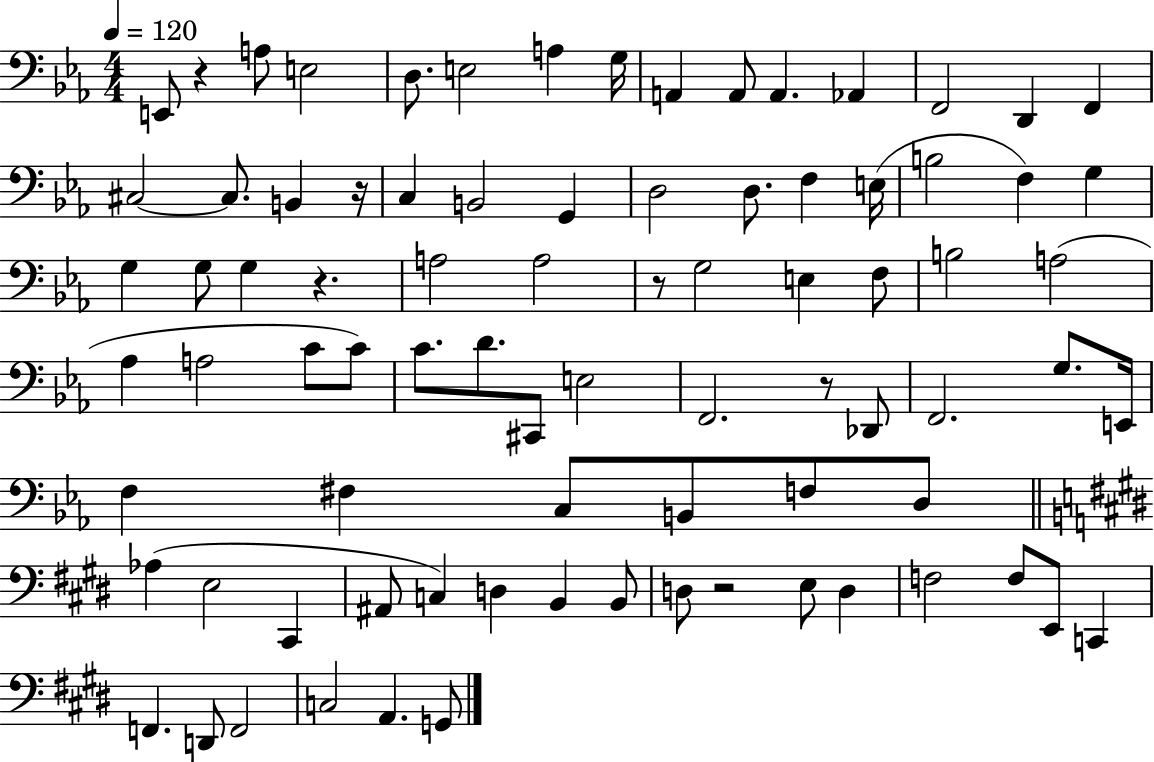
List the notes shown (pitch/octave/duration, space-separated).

E2/e R/q A3/e E3/h D3/e. E3/h A3/q G3/s A2/q A2/e A2/q. Ab2/q F2/h D2/q F2/q C#3/h C#3/e. B2/q R/s C3/q B2/h G2/q D3/h D3/e. F3/q E3/s B3/h F3/q G3/q G3/q G3/e G3/q R/q. A3/h A3/h R/e G3/h E3/q F3/e B3/h A3/h Ab3/q A3/h C4/e C4/e C4/e. D4/e. C#2/e E3/h F2/h. R/e Db2/e F2/h. G3/e. E2/s F3/q F#3/q C3/e B2/e F3/e D3/e Ab3/q E3/h C#2/q A#2/e C3/q D3/q B2/q B2/e D3/e R/h E3/e D3/q F3/h F3/e E2/e C2/q F2/q. D2/e F2/h C3/h A2/q. G2/e